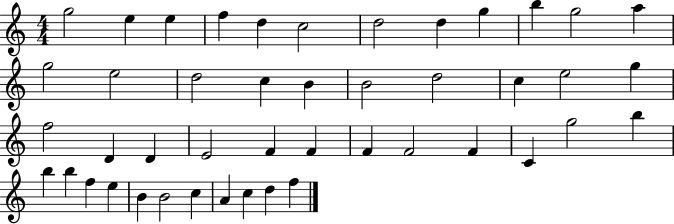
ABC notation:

X:1
T:
M:4/4
L:1/8
K:C
g4 e2 e2 | f2 d2 c4 | d4 d2 g2 | b2 g4 a2 |
g4 e4 | d4 c2 B2 | B4 d4 | c2 e4 g2 |
f4 D2 D2 | E4 F2 F2 | F2 F4 F2 | C2 g4 b2 |
b2 b2 f2 e2 | B2 B4 c2 | A2 c2 d2 f2 |]